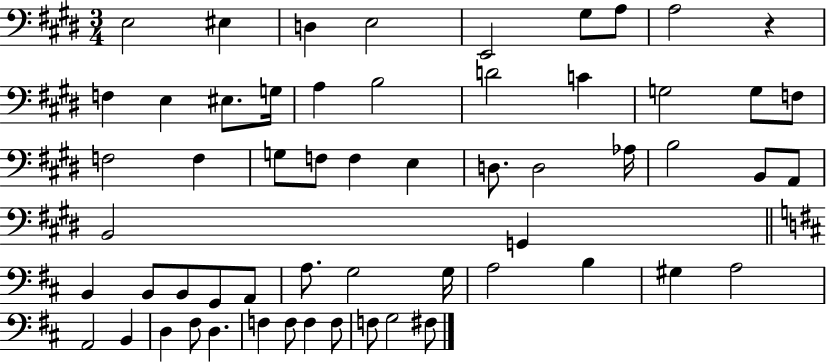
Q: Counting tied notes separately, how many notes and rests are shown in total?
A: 58